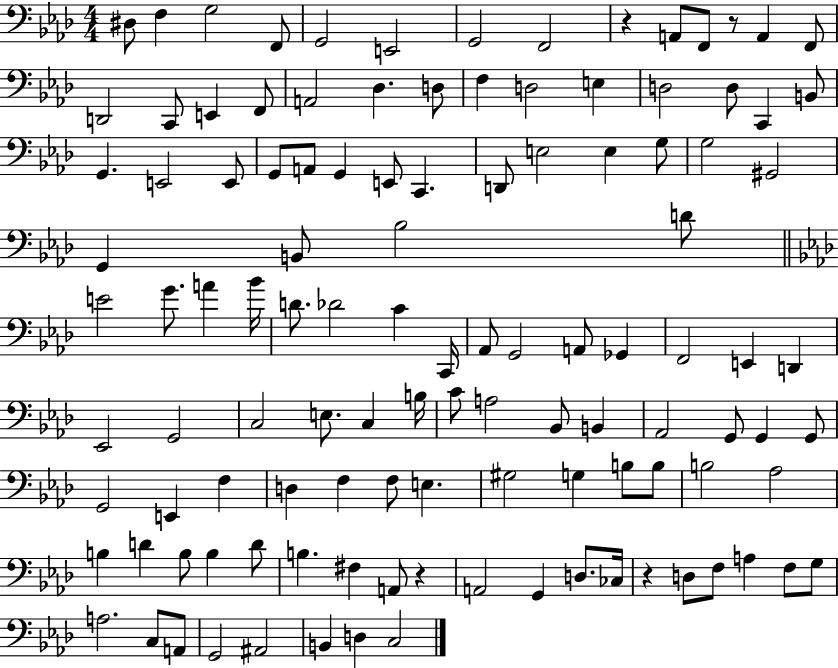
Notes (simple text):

D#3/e F3/q G3/h F2/e G2/h E2/h G2/h F2/h R/q A2/e F2/e R/e A2/q F2/e D2/h C2/e E2/q F2/e A2/h Db3/q. D3/e F3/q D3/h E3/q D3/h D3/e C2/q B2/e G2/q. E2/h E2/e G2/e A2/e G2/q E2/e C2/q. D2/e E3/h E3/q G3/e G3/h G#2/h G2/q B2/e Bb3/h D4/e E4/h G4/e. A4/q Bb4/s D4/e. Db4/h C4/q C2/s Ab2/e G2/h A2/e Gb2/q F2/h E2/q D2/q Eb2/h G2/h C3/h E3/e. C3/q B3/s C4/e A3/h Bb2/e B2/q Ab2/h G2/e G2/q G2/e G2/h E2/q F3/q D3/q F3/q F3/e E3/q. G#3/h G3/q B3/e B3/e B3/h Ab3/h B3/q D4/q B3/e B3/q D4/e B3/q. F#3/q A2/e R/q A2/h G2/q D3/e. Cb3/s R/q D3/e F3/e A3/q F3/e G3/e A3/h. C3/e A2/e G2/h A#2/h B2/q D3/q C3/h